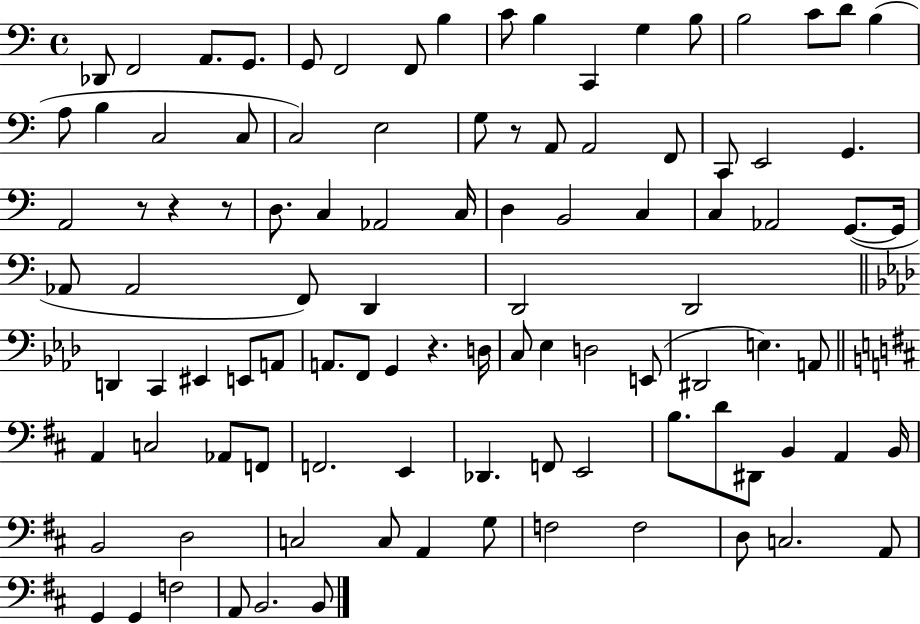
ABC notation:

X:1
T:
M:C
L:1/8
K:C clef=bass
_D,, F,,4 A,,3/2 G,,3/2 | G,, F,,4 F,, B,2 | C B,2 C,,2 G,2 B, | B,4 C D (B,2 |
A, B,2 C,4 C, | C,4) E,4 | G, z A,, A,,4 F,, | C,, E,,4 G,,3 |
A,,4 z z2 z | D,3/2 C,2 _A,,4 C,/2 | D,2 B,,4 C,2 | C,2 _A,,4 (G,,3/2- G,,/2 |
_A,, _A,,4 F,,) D,,2 | D,,4 D,,4 ||
K:Fm clef=bass
=D,,2 C,,2 ^E,,2 =E,, =A,, | =A,,3/2 F,, G,,2 z3 =D,/2 | C, E,2 =D,4 (=E,, | ^D,,4 =E,3) =A,, ||
K:D clef=bass
A,,2 =C,4 _A,, =F,, | =F,,6 E,,2 | _D,,3 =F,, E,,4 | B,3/2 D ^D,, B,,2 A,,2 B,,/2 |
B,,4 D,4 | =C,4 =C, A,,2 G, | =F,4 =F,4 | D, =C,6 A,, |
G,,2 G,,2 =F,4 | A,, B,,6 B,, |]